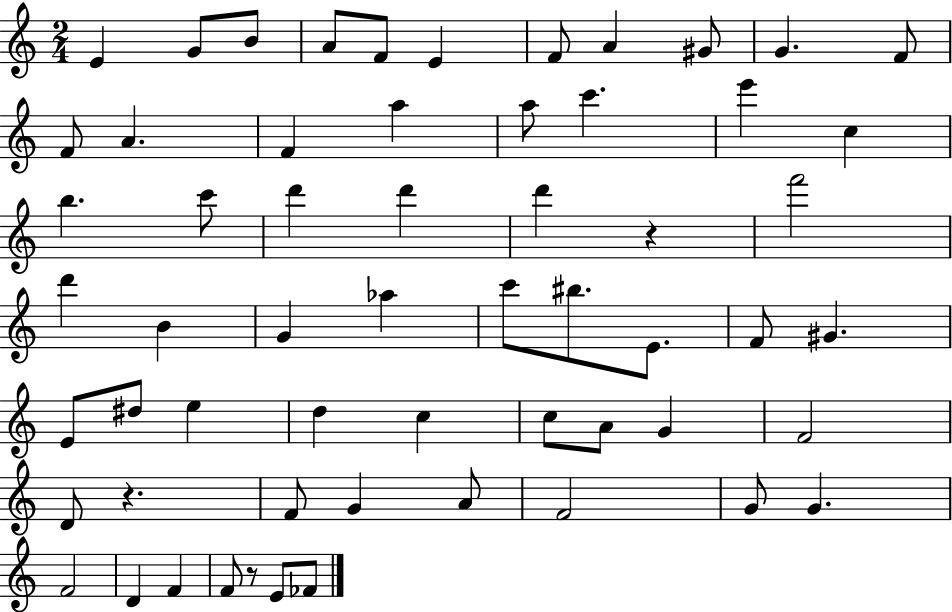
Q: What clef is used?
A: treble